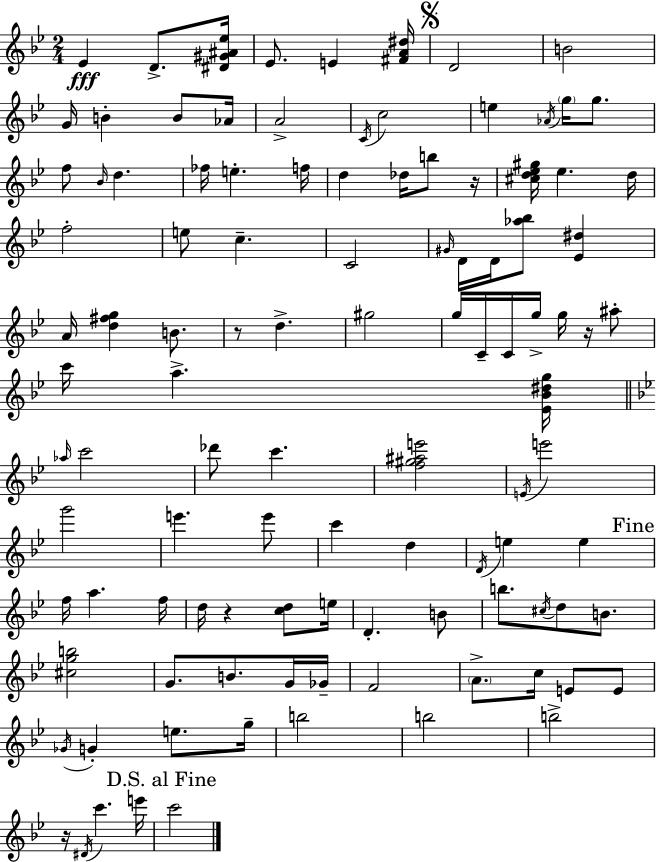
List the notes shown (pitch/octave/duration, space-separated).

Eb4/q D4/e. [D#4,G#4,A#4,Eb5]/s Eb4/e. E4/q [F#4,A4,D#5]/s D4/h B4/h G4/s B4/q B4/e Ab4/s A4/h {C4/s} C5/h E5/q {Ab4/s} G5/s G5/e. F5/e {Bb4/s} D5/q. Fb5/s E5/q. F5/s D5/q Db5/s B5/e R/s [C#5,D5,Eb5,G#5]/s Eb5/q. D5/s F5/h E5/e C5/q. C4/h {G#4/s} D4/s D4/s [Ab5,Bb5]/e [Eb4,D#5]/q A4/s [D5,F#5,G5]/q B4/e. R/e D5/q. G#5/h G5/s C4/s C4/s G5/s G5/s R/s A#5/e C6/s A5/q. [Eb4,Bb4,D#5,G5]/s {Ab5/s} C6/h Db6/e C6/q. [F5,G#5,A#5,E6]/h {E4/s} E6/h G6/h E6/q. E6/e C6/q D5/q {D4/s} E5/q E5/q F5/s A5/q. F5/s D5/s R/q [C5,D5]/e E5/s D4/q. B4/e B5/e. {C#5/s} D5/e B4/e. [C#5,G5,B5]/h G4/e. B4/e. G4/s Gb4/s F4/h A4/e. C5/s E4/e E4/e {Gb4/s} G4/q E5/e. G5/s B5/h B5/h B5/h R/s {D#4/s} C6/q. E6/s C6/h